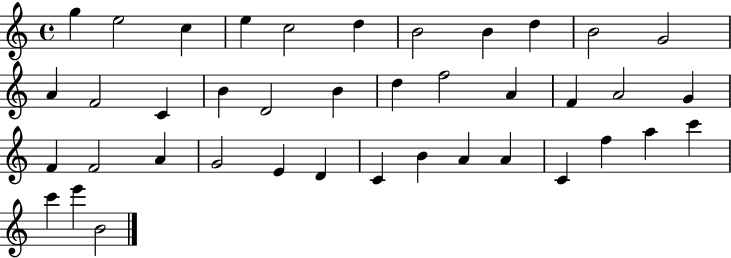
X:1
T:
M:C
L:1/8
K:C
g2 e4 c2 | e2 c4 d2 | B4 B2 d2 | B4 G4 |
A2 F4 C2 | B2 D4 B2 | d2 f4 A2 | F2 A4 G2 |
F2 F4 A2 | G4 E2 D2 | C2 B2 A2 A2 | C2 f2 a2 c'2 |
c'2 e'2 B4 |]